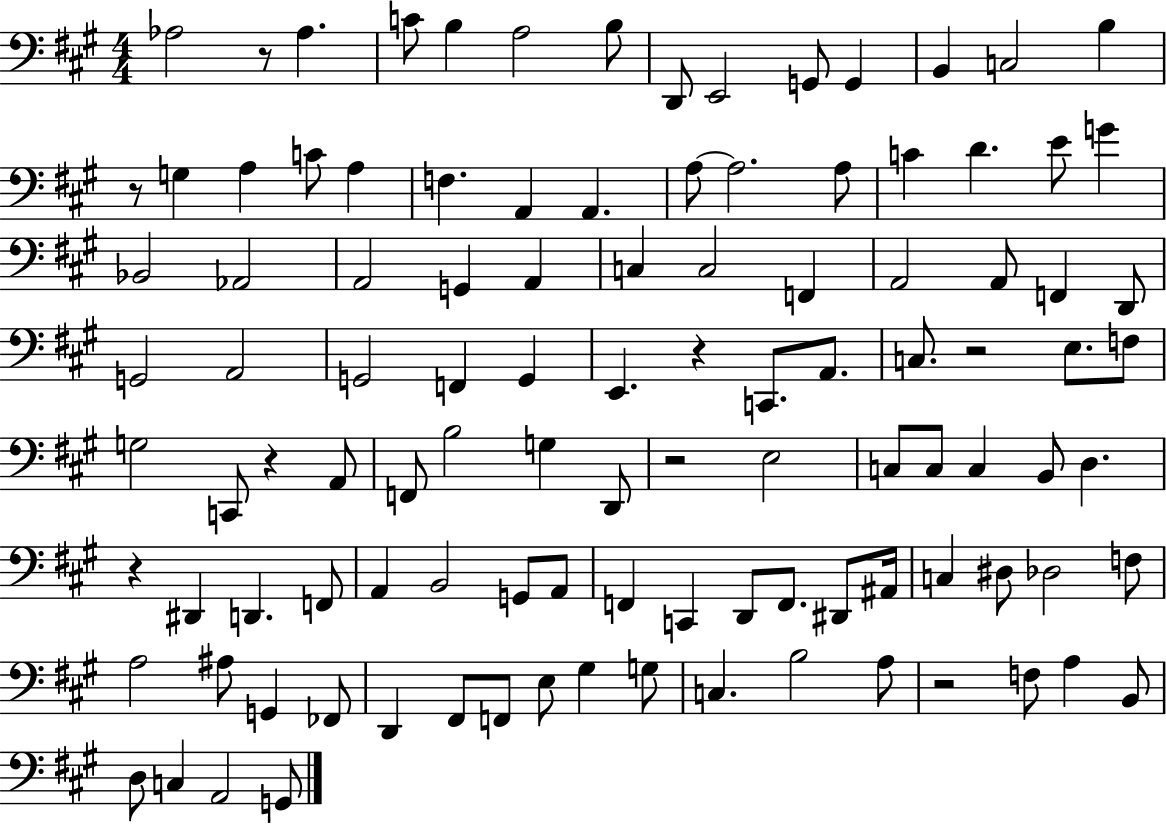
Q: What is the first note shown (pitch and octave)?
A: Ab3